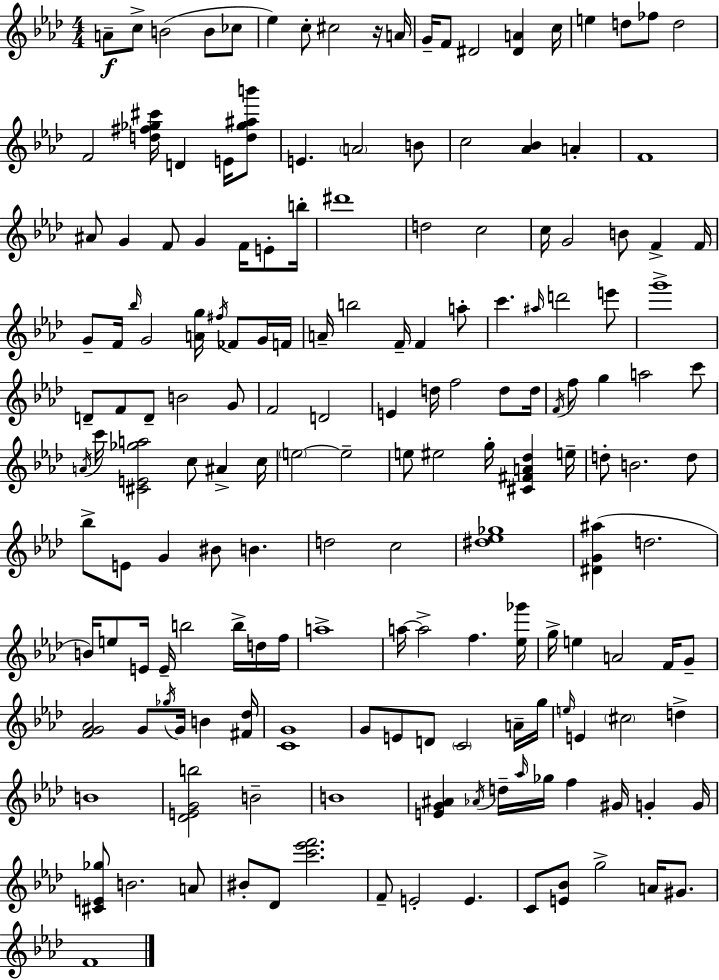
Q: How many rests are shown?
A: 1